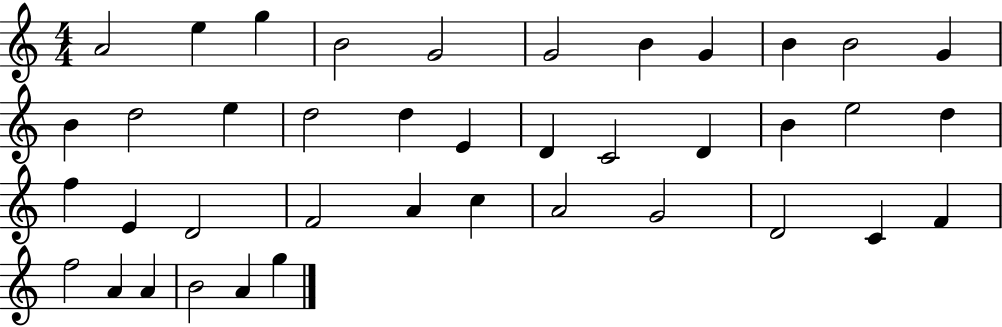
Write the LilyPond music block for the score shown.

{
  \clef treble
  \numericTimeSignature
  \time 4/4
  \key c \major
  a'2 e''4 g''4 | b'2 g'2 | g'2 b'4 g'4 | b'4 b'2 g'4 | \break b'4 d''2 e''4 | d''2 d''4 e'4 | d'4 c'2 d'4 | b'4 e''2 d''4 | \break f''4 e'4 d'2 | f'2 a'4 c''4 | a'2 g'2 | d'2 c'4 f'4 | \break f''2 a'4 a'4 | b'2 a'4 g''4 | \bar "|."
}